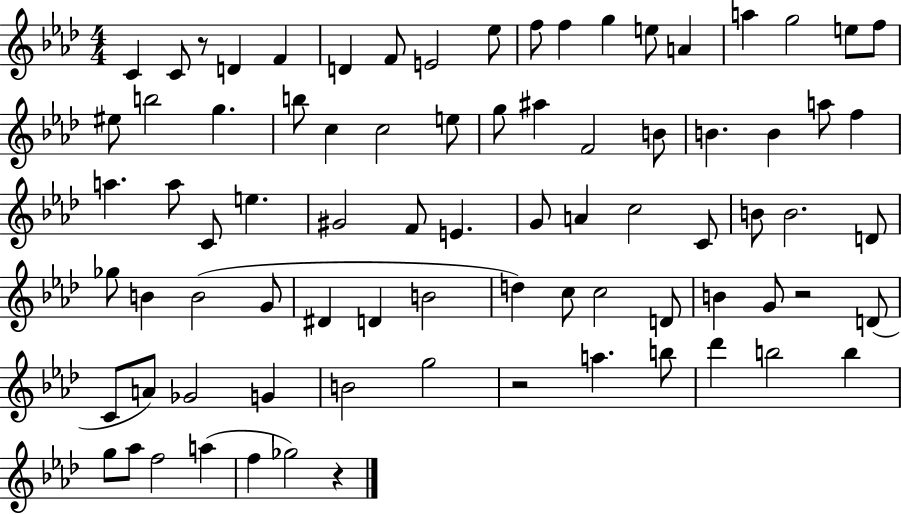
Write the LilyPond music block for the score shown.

{
  \clef treble
  \numericTimeSignature
  \time 4/4
  \key aes \major
  c'4 c'8 r8 d'4 f'4 | d'4 f'8 e'2 ees''8 | f''8 f''4 g''4 e''8 a'4 | a''4 g''2 e''8 f''8 | \break eis''8 b''2 g''4. | b''8 c''4 c''2 e''8 | g''8 ais''4 f'2 b'8 | b'4. b'4 a''8 f''4 | \break a''4. a''8 c'8 e''4. | gis'2 f'8 e'4. | g'8 a'4 c''2 c'8 | b'8 b'2. d'8 | \break ges''8 b'4 b'2( g'8 | dis'4 d'4 b'2 | d''4) c''8 c''2 d'8 | b'4 g'8 r2 d'8( | \break c'8 a'8) ges'2 g'4 | b'2 g''2 | r2 a''4. b''8 | des'''4 b''2 b''4 | \break g''8 aes''8 f''2 a''4( | f''4 ges''2) r4 | \bar "|."
}